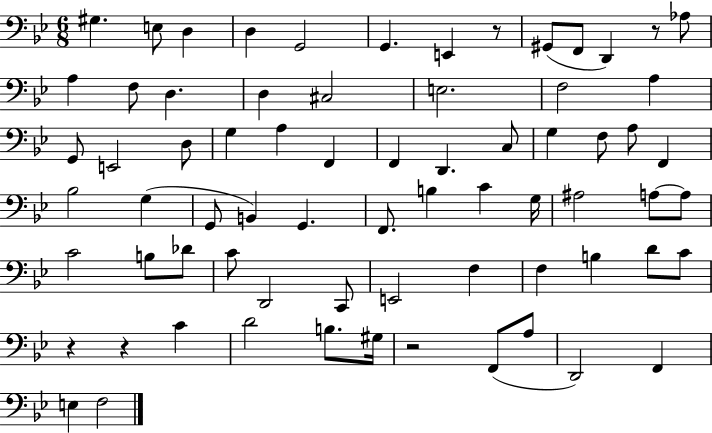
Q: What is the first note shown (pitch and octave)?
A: G#3